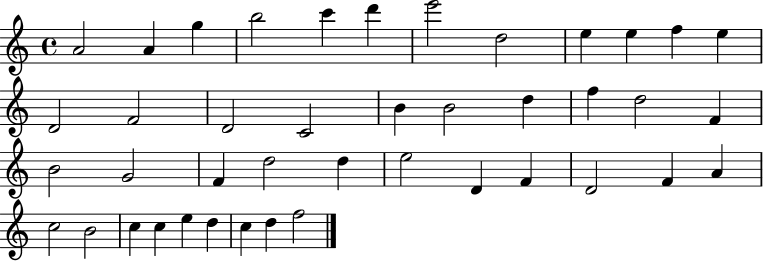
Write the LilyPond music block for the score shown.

{
  \clef treble
  \time 4/4
  \defaultTimeSignature
  \key c \major
  a'2 a'4 g''4 | b''2 c'''4 d'''4 | e'''2 d''2 | e''4 e''4 f''4 e''4 | \break d'2 f'2 | d'2 c'2 | b'4 b'2 d''4 | f''4 d''2 f'4 | \break b'2 g'2 | f'4 d''2 d''4 | e''2 d'4 f'4 | d'2 f'4 a'4 | \break c''2 b'2 | c''4 c''4 e''4 d''4 | c''4 d''4 f''2 | \bar "|."
}